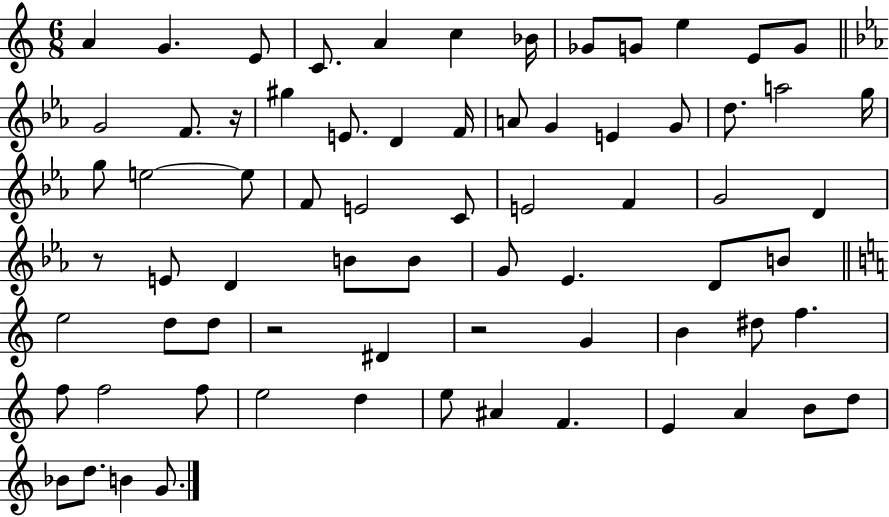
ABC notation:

X:1
T:
M:6/8
L:1/8
K:C
A2 G3 E | C3/2 A2 c2 _B/2 | _G =G e2 E =G ||
K:Eb
G4 F3/2 z/2 | ^g2 =E3/2 D2 F/2 | =A G2 =E2 G | d3/2 =a4 g/2 |
g =e4- =e | F =E4 C | =E4 F2 | G4 D2 |
z =E D2 =B =B | G E3 D =B ||
K:C
e4 d d | z4 ^D2 | z4 G2 | B2 ^d f3 |
f f4 f | e4 d2 | e ^A2 F3 | E2 A2 B d |
_B d3/2 =B2 G3/2 |]